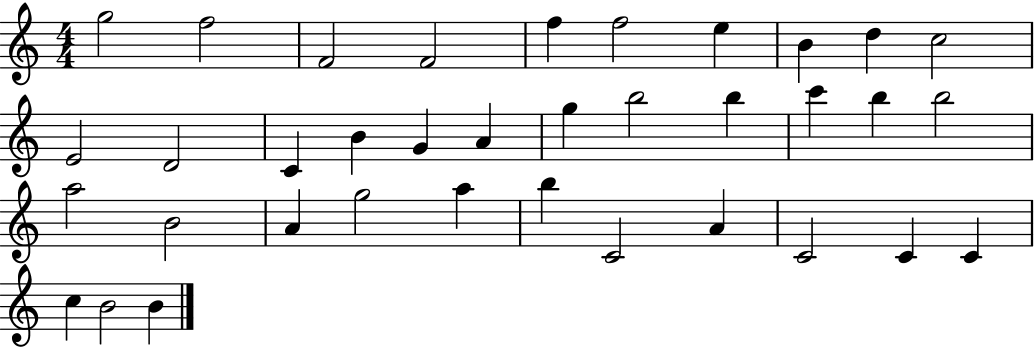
{
  \clef treble
  \numericTimeSignature
  \time 4/4
  \key c \major
  g''2 f''2 | f'2 f'2 | f''4 f''2 e''4 | b'4 d''4 c''2 | \break e'2 d'2 | c'4 b'4 g'4 a'4 | g''4 b''2 b''4 | c'''4 b''4 b''2 | \break a''2 b'2 | a'4 g''2 a''4 | b''4 c'2 a'4 | c'2 c'4 c'4 | \break c''4 b'2 b'4 | \bar "|."
}